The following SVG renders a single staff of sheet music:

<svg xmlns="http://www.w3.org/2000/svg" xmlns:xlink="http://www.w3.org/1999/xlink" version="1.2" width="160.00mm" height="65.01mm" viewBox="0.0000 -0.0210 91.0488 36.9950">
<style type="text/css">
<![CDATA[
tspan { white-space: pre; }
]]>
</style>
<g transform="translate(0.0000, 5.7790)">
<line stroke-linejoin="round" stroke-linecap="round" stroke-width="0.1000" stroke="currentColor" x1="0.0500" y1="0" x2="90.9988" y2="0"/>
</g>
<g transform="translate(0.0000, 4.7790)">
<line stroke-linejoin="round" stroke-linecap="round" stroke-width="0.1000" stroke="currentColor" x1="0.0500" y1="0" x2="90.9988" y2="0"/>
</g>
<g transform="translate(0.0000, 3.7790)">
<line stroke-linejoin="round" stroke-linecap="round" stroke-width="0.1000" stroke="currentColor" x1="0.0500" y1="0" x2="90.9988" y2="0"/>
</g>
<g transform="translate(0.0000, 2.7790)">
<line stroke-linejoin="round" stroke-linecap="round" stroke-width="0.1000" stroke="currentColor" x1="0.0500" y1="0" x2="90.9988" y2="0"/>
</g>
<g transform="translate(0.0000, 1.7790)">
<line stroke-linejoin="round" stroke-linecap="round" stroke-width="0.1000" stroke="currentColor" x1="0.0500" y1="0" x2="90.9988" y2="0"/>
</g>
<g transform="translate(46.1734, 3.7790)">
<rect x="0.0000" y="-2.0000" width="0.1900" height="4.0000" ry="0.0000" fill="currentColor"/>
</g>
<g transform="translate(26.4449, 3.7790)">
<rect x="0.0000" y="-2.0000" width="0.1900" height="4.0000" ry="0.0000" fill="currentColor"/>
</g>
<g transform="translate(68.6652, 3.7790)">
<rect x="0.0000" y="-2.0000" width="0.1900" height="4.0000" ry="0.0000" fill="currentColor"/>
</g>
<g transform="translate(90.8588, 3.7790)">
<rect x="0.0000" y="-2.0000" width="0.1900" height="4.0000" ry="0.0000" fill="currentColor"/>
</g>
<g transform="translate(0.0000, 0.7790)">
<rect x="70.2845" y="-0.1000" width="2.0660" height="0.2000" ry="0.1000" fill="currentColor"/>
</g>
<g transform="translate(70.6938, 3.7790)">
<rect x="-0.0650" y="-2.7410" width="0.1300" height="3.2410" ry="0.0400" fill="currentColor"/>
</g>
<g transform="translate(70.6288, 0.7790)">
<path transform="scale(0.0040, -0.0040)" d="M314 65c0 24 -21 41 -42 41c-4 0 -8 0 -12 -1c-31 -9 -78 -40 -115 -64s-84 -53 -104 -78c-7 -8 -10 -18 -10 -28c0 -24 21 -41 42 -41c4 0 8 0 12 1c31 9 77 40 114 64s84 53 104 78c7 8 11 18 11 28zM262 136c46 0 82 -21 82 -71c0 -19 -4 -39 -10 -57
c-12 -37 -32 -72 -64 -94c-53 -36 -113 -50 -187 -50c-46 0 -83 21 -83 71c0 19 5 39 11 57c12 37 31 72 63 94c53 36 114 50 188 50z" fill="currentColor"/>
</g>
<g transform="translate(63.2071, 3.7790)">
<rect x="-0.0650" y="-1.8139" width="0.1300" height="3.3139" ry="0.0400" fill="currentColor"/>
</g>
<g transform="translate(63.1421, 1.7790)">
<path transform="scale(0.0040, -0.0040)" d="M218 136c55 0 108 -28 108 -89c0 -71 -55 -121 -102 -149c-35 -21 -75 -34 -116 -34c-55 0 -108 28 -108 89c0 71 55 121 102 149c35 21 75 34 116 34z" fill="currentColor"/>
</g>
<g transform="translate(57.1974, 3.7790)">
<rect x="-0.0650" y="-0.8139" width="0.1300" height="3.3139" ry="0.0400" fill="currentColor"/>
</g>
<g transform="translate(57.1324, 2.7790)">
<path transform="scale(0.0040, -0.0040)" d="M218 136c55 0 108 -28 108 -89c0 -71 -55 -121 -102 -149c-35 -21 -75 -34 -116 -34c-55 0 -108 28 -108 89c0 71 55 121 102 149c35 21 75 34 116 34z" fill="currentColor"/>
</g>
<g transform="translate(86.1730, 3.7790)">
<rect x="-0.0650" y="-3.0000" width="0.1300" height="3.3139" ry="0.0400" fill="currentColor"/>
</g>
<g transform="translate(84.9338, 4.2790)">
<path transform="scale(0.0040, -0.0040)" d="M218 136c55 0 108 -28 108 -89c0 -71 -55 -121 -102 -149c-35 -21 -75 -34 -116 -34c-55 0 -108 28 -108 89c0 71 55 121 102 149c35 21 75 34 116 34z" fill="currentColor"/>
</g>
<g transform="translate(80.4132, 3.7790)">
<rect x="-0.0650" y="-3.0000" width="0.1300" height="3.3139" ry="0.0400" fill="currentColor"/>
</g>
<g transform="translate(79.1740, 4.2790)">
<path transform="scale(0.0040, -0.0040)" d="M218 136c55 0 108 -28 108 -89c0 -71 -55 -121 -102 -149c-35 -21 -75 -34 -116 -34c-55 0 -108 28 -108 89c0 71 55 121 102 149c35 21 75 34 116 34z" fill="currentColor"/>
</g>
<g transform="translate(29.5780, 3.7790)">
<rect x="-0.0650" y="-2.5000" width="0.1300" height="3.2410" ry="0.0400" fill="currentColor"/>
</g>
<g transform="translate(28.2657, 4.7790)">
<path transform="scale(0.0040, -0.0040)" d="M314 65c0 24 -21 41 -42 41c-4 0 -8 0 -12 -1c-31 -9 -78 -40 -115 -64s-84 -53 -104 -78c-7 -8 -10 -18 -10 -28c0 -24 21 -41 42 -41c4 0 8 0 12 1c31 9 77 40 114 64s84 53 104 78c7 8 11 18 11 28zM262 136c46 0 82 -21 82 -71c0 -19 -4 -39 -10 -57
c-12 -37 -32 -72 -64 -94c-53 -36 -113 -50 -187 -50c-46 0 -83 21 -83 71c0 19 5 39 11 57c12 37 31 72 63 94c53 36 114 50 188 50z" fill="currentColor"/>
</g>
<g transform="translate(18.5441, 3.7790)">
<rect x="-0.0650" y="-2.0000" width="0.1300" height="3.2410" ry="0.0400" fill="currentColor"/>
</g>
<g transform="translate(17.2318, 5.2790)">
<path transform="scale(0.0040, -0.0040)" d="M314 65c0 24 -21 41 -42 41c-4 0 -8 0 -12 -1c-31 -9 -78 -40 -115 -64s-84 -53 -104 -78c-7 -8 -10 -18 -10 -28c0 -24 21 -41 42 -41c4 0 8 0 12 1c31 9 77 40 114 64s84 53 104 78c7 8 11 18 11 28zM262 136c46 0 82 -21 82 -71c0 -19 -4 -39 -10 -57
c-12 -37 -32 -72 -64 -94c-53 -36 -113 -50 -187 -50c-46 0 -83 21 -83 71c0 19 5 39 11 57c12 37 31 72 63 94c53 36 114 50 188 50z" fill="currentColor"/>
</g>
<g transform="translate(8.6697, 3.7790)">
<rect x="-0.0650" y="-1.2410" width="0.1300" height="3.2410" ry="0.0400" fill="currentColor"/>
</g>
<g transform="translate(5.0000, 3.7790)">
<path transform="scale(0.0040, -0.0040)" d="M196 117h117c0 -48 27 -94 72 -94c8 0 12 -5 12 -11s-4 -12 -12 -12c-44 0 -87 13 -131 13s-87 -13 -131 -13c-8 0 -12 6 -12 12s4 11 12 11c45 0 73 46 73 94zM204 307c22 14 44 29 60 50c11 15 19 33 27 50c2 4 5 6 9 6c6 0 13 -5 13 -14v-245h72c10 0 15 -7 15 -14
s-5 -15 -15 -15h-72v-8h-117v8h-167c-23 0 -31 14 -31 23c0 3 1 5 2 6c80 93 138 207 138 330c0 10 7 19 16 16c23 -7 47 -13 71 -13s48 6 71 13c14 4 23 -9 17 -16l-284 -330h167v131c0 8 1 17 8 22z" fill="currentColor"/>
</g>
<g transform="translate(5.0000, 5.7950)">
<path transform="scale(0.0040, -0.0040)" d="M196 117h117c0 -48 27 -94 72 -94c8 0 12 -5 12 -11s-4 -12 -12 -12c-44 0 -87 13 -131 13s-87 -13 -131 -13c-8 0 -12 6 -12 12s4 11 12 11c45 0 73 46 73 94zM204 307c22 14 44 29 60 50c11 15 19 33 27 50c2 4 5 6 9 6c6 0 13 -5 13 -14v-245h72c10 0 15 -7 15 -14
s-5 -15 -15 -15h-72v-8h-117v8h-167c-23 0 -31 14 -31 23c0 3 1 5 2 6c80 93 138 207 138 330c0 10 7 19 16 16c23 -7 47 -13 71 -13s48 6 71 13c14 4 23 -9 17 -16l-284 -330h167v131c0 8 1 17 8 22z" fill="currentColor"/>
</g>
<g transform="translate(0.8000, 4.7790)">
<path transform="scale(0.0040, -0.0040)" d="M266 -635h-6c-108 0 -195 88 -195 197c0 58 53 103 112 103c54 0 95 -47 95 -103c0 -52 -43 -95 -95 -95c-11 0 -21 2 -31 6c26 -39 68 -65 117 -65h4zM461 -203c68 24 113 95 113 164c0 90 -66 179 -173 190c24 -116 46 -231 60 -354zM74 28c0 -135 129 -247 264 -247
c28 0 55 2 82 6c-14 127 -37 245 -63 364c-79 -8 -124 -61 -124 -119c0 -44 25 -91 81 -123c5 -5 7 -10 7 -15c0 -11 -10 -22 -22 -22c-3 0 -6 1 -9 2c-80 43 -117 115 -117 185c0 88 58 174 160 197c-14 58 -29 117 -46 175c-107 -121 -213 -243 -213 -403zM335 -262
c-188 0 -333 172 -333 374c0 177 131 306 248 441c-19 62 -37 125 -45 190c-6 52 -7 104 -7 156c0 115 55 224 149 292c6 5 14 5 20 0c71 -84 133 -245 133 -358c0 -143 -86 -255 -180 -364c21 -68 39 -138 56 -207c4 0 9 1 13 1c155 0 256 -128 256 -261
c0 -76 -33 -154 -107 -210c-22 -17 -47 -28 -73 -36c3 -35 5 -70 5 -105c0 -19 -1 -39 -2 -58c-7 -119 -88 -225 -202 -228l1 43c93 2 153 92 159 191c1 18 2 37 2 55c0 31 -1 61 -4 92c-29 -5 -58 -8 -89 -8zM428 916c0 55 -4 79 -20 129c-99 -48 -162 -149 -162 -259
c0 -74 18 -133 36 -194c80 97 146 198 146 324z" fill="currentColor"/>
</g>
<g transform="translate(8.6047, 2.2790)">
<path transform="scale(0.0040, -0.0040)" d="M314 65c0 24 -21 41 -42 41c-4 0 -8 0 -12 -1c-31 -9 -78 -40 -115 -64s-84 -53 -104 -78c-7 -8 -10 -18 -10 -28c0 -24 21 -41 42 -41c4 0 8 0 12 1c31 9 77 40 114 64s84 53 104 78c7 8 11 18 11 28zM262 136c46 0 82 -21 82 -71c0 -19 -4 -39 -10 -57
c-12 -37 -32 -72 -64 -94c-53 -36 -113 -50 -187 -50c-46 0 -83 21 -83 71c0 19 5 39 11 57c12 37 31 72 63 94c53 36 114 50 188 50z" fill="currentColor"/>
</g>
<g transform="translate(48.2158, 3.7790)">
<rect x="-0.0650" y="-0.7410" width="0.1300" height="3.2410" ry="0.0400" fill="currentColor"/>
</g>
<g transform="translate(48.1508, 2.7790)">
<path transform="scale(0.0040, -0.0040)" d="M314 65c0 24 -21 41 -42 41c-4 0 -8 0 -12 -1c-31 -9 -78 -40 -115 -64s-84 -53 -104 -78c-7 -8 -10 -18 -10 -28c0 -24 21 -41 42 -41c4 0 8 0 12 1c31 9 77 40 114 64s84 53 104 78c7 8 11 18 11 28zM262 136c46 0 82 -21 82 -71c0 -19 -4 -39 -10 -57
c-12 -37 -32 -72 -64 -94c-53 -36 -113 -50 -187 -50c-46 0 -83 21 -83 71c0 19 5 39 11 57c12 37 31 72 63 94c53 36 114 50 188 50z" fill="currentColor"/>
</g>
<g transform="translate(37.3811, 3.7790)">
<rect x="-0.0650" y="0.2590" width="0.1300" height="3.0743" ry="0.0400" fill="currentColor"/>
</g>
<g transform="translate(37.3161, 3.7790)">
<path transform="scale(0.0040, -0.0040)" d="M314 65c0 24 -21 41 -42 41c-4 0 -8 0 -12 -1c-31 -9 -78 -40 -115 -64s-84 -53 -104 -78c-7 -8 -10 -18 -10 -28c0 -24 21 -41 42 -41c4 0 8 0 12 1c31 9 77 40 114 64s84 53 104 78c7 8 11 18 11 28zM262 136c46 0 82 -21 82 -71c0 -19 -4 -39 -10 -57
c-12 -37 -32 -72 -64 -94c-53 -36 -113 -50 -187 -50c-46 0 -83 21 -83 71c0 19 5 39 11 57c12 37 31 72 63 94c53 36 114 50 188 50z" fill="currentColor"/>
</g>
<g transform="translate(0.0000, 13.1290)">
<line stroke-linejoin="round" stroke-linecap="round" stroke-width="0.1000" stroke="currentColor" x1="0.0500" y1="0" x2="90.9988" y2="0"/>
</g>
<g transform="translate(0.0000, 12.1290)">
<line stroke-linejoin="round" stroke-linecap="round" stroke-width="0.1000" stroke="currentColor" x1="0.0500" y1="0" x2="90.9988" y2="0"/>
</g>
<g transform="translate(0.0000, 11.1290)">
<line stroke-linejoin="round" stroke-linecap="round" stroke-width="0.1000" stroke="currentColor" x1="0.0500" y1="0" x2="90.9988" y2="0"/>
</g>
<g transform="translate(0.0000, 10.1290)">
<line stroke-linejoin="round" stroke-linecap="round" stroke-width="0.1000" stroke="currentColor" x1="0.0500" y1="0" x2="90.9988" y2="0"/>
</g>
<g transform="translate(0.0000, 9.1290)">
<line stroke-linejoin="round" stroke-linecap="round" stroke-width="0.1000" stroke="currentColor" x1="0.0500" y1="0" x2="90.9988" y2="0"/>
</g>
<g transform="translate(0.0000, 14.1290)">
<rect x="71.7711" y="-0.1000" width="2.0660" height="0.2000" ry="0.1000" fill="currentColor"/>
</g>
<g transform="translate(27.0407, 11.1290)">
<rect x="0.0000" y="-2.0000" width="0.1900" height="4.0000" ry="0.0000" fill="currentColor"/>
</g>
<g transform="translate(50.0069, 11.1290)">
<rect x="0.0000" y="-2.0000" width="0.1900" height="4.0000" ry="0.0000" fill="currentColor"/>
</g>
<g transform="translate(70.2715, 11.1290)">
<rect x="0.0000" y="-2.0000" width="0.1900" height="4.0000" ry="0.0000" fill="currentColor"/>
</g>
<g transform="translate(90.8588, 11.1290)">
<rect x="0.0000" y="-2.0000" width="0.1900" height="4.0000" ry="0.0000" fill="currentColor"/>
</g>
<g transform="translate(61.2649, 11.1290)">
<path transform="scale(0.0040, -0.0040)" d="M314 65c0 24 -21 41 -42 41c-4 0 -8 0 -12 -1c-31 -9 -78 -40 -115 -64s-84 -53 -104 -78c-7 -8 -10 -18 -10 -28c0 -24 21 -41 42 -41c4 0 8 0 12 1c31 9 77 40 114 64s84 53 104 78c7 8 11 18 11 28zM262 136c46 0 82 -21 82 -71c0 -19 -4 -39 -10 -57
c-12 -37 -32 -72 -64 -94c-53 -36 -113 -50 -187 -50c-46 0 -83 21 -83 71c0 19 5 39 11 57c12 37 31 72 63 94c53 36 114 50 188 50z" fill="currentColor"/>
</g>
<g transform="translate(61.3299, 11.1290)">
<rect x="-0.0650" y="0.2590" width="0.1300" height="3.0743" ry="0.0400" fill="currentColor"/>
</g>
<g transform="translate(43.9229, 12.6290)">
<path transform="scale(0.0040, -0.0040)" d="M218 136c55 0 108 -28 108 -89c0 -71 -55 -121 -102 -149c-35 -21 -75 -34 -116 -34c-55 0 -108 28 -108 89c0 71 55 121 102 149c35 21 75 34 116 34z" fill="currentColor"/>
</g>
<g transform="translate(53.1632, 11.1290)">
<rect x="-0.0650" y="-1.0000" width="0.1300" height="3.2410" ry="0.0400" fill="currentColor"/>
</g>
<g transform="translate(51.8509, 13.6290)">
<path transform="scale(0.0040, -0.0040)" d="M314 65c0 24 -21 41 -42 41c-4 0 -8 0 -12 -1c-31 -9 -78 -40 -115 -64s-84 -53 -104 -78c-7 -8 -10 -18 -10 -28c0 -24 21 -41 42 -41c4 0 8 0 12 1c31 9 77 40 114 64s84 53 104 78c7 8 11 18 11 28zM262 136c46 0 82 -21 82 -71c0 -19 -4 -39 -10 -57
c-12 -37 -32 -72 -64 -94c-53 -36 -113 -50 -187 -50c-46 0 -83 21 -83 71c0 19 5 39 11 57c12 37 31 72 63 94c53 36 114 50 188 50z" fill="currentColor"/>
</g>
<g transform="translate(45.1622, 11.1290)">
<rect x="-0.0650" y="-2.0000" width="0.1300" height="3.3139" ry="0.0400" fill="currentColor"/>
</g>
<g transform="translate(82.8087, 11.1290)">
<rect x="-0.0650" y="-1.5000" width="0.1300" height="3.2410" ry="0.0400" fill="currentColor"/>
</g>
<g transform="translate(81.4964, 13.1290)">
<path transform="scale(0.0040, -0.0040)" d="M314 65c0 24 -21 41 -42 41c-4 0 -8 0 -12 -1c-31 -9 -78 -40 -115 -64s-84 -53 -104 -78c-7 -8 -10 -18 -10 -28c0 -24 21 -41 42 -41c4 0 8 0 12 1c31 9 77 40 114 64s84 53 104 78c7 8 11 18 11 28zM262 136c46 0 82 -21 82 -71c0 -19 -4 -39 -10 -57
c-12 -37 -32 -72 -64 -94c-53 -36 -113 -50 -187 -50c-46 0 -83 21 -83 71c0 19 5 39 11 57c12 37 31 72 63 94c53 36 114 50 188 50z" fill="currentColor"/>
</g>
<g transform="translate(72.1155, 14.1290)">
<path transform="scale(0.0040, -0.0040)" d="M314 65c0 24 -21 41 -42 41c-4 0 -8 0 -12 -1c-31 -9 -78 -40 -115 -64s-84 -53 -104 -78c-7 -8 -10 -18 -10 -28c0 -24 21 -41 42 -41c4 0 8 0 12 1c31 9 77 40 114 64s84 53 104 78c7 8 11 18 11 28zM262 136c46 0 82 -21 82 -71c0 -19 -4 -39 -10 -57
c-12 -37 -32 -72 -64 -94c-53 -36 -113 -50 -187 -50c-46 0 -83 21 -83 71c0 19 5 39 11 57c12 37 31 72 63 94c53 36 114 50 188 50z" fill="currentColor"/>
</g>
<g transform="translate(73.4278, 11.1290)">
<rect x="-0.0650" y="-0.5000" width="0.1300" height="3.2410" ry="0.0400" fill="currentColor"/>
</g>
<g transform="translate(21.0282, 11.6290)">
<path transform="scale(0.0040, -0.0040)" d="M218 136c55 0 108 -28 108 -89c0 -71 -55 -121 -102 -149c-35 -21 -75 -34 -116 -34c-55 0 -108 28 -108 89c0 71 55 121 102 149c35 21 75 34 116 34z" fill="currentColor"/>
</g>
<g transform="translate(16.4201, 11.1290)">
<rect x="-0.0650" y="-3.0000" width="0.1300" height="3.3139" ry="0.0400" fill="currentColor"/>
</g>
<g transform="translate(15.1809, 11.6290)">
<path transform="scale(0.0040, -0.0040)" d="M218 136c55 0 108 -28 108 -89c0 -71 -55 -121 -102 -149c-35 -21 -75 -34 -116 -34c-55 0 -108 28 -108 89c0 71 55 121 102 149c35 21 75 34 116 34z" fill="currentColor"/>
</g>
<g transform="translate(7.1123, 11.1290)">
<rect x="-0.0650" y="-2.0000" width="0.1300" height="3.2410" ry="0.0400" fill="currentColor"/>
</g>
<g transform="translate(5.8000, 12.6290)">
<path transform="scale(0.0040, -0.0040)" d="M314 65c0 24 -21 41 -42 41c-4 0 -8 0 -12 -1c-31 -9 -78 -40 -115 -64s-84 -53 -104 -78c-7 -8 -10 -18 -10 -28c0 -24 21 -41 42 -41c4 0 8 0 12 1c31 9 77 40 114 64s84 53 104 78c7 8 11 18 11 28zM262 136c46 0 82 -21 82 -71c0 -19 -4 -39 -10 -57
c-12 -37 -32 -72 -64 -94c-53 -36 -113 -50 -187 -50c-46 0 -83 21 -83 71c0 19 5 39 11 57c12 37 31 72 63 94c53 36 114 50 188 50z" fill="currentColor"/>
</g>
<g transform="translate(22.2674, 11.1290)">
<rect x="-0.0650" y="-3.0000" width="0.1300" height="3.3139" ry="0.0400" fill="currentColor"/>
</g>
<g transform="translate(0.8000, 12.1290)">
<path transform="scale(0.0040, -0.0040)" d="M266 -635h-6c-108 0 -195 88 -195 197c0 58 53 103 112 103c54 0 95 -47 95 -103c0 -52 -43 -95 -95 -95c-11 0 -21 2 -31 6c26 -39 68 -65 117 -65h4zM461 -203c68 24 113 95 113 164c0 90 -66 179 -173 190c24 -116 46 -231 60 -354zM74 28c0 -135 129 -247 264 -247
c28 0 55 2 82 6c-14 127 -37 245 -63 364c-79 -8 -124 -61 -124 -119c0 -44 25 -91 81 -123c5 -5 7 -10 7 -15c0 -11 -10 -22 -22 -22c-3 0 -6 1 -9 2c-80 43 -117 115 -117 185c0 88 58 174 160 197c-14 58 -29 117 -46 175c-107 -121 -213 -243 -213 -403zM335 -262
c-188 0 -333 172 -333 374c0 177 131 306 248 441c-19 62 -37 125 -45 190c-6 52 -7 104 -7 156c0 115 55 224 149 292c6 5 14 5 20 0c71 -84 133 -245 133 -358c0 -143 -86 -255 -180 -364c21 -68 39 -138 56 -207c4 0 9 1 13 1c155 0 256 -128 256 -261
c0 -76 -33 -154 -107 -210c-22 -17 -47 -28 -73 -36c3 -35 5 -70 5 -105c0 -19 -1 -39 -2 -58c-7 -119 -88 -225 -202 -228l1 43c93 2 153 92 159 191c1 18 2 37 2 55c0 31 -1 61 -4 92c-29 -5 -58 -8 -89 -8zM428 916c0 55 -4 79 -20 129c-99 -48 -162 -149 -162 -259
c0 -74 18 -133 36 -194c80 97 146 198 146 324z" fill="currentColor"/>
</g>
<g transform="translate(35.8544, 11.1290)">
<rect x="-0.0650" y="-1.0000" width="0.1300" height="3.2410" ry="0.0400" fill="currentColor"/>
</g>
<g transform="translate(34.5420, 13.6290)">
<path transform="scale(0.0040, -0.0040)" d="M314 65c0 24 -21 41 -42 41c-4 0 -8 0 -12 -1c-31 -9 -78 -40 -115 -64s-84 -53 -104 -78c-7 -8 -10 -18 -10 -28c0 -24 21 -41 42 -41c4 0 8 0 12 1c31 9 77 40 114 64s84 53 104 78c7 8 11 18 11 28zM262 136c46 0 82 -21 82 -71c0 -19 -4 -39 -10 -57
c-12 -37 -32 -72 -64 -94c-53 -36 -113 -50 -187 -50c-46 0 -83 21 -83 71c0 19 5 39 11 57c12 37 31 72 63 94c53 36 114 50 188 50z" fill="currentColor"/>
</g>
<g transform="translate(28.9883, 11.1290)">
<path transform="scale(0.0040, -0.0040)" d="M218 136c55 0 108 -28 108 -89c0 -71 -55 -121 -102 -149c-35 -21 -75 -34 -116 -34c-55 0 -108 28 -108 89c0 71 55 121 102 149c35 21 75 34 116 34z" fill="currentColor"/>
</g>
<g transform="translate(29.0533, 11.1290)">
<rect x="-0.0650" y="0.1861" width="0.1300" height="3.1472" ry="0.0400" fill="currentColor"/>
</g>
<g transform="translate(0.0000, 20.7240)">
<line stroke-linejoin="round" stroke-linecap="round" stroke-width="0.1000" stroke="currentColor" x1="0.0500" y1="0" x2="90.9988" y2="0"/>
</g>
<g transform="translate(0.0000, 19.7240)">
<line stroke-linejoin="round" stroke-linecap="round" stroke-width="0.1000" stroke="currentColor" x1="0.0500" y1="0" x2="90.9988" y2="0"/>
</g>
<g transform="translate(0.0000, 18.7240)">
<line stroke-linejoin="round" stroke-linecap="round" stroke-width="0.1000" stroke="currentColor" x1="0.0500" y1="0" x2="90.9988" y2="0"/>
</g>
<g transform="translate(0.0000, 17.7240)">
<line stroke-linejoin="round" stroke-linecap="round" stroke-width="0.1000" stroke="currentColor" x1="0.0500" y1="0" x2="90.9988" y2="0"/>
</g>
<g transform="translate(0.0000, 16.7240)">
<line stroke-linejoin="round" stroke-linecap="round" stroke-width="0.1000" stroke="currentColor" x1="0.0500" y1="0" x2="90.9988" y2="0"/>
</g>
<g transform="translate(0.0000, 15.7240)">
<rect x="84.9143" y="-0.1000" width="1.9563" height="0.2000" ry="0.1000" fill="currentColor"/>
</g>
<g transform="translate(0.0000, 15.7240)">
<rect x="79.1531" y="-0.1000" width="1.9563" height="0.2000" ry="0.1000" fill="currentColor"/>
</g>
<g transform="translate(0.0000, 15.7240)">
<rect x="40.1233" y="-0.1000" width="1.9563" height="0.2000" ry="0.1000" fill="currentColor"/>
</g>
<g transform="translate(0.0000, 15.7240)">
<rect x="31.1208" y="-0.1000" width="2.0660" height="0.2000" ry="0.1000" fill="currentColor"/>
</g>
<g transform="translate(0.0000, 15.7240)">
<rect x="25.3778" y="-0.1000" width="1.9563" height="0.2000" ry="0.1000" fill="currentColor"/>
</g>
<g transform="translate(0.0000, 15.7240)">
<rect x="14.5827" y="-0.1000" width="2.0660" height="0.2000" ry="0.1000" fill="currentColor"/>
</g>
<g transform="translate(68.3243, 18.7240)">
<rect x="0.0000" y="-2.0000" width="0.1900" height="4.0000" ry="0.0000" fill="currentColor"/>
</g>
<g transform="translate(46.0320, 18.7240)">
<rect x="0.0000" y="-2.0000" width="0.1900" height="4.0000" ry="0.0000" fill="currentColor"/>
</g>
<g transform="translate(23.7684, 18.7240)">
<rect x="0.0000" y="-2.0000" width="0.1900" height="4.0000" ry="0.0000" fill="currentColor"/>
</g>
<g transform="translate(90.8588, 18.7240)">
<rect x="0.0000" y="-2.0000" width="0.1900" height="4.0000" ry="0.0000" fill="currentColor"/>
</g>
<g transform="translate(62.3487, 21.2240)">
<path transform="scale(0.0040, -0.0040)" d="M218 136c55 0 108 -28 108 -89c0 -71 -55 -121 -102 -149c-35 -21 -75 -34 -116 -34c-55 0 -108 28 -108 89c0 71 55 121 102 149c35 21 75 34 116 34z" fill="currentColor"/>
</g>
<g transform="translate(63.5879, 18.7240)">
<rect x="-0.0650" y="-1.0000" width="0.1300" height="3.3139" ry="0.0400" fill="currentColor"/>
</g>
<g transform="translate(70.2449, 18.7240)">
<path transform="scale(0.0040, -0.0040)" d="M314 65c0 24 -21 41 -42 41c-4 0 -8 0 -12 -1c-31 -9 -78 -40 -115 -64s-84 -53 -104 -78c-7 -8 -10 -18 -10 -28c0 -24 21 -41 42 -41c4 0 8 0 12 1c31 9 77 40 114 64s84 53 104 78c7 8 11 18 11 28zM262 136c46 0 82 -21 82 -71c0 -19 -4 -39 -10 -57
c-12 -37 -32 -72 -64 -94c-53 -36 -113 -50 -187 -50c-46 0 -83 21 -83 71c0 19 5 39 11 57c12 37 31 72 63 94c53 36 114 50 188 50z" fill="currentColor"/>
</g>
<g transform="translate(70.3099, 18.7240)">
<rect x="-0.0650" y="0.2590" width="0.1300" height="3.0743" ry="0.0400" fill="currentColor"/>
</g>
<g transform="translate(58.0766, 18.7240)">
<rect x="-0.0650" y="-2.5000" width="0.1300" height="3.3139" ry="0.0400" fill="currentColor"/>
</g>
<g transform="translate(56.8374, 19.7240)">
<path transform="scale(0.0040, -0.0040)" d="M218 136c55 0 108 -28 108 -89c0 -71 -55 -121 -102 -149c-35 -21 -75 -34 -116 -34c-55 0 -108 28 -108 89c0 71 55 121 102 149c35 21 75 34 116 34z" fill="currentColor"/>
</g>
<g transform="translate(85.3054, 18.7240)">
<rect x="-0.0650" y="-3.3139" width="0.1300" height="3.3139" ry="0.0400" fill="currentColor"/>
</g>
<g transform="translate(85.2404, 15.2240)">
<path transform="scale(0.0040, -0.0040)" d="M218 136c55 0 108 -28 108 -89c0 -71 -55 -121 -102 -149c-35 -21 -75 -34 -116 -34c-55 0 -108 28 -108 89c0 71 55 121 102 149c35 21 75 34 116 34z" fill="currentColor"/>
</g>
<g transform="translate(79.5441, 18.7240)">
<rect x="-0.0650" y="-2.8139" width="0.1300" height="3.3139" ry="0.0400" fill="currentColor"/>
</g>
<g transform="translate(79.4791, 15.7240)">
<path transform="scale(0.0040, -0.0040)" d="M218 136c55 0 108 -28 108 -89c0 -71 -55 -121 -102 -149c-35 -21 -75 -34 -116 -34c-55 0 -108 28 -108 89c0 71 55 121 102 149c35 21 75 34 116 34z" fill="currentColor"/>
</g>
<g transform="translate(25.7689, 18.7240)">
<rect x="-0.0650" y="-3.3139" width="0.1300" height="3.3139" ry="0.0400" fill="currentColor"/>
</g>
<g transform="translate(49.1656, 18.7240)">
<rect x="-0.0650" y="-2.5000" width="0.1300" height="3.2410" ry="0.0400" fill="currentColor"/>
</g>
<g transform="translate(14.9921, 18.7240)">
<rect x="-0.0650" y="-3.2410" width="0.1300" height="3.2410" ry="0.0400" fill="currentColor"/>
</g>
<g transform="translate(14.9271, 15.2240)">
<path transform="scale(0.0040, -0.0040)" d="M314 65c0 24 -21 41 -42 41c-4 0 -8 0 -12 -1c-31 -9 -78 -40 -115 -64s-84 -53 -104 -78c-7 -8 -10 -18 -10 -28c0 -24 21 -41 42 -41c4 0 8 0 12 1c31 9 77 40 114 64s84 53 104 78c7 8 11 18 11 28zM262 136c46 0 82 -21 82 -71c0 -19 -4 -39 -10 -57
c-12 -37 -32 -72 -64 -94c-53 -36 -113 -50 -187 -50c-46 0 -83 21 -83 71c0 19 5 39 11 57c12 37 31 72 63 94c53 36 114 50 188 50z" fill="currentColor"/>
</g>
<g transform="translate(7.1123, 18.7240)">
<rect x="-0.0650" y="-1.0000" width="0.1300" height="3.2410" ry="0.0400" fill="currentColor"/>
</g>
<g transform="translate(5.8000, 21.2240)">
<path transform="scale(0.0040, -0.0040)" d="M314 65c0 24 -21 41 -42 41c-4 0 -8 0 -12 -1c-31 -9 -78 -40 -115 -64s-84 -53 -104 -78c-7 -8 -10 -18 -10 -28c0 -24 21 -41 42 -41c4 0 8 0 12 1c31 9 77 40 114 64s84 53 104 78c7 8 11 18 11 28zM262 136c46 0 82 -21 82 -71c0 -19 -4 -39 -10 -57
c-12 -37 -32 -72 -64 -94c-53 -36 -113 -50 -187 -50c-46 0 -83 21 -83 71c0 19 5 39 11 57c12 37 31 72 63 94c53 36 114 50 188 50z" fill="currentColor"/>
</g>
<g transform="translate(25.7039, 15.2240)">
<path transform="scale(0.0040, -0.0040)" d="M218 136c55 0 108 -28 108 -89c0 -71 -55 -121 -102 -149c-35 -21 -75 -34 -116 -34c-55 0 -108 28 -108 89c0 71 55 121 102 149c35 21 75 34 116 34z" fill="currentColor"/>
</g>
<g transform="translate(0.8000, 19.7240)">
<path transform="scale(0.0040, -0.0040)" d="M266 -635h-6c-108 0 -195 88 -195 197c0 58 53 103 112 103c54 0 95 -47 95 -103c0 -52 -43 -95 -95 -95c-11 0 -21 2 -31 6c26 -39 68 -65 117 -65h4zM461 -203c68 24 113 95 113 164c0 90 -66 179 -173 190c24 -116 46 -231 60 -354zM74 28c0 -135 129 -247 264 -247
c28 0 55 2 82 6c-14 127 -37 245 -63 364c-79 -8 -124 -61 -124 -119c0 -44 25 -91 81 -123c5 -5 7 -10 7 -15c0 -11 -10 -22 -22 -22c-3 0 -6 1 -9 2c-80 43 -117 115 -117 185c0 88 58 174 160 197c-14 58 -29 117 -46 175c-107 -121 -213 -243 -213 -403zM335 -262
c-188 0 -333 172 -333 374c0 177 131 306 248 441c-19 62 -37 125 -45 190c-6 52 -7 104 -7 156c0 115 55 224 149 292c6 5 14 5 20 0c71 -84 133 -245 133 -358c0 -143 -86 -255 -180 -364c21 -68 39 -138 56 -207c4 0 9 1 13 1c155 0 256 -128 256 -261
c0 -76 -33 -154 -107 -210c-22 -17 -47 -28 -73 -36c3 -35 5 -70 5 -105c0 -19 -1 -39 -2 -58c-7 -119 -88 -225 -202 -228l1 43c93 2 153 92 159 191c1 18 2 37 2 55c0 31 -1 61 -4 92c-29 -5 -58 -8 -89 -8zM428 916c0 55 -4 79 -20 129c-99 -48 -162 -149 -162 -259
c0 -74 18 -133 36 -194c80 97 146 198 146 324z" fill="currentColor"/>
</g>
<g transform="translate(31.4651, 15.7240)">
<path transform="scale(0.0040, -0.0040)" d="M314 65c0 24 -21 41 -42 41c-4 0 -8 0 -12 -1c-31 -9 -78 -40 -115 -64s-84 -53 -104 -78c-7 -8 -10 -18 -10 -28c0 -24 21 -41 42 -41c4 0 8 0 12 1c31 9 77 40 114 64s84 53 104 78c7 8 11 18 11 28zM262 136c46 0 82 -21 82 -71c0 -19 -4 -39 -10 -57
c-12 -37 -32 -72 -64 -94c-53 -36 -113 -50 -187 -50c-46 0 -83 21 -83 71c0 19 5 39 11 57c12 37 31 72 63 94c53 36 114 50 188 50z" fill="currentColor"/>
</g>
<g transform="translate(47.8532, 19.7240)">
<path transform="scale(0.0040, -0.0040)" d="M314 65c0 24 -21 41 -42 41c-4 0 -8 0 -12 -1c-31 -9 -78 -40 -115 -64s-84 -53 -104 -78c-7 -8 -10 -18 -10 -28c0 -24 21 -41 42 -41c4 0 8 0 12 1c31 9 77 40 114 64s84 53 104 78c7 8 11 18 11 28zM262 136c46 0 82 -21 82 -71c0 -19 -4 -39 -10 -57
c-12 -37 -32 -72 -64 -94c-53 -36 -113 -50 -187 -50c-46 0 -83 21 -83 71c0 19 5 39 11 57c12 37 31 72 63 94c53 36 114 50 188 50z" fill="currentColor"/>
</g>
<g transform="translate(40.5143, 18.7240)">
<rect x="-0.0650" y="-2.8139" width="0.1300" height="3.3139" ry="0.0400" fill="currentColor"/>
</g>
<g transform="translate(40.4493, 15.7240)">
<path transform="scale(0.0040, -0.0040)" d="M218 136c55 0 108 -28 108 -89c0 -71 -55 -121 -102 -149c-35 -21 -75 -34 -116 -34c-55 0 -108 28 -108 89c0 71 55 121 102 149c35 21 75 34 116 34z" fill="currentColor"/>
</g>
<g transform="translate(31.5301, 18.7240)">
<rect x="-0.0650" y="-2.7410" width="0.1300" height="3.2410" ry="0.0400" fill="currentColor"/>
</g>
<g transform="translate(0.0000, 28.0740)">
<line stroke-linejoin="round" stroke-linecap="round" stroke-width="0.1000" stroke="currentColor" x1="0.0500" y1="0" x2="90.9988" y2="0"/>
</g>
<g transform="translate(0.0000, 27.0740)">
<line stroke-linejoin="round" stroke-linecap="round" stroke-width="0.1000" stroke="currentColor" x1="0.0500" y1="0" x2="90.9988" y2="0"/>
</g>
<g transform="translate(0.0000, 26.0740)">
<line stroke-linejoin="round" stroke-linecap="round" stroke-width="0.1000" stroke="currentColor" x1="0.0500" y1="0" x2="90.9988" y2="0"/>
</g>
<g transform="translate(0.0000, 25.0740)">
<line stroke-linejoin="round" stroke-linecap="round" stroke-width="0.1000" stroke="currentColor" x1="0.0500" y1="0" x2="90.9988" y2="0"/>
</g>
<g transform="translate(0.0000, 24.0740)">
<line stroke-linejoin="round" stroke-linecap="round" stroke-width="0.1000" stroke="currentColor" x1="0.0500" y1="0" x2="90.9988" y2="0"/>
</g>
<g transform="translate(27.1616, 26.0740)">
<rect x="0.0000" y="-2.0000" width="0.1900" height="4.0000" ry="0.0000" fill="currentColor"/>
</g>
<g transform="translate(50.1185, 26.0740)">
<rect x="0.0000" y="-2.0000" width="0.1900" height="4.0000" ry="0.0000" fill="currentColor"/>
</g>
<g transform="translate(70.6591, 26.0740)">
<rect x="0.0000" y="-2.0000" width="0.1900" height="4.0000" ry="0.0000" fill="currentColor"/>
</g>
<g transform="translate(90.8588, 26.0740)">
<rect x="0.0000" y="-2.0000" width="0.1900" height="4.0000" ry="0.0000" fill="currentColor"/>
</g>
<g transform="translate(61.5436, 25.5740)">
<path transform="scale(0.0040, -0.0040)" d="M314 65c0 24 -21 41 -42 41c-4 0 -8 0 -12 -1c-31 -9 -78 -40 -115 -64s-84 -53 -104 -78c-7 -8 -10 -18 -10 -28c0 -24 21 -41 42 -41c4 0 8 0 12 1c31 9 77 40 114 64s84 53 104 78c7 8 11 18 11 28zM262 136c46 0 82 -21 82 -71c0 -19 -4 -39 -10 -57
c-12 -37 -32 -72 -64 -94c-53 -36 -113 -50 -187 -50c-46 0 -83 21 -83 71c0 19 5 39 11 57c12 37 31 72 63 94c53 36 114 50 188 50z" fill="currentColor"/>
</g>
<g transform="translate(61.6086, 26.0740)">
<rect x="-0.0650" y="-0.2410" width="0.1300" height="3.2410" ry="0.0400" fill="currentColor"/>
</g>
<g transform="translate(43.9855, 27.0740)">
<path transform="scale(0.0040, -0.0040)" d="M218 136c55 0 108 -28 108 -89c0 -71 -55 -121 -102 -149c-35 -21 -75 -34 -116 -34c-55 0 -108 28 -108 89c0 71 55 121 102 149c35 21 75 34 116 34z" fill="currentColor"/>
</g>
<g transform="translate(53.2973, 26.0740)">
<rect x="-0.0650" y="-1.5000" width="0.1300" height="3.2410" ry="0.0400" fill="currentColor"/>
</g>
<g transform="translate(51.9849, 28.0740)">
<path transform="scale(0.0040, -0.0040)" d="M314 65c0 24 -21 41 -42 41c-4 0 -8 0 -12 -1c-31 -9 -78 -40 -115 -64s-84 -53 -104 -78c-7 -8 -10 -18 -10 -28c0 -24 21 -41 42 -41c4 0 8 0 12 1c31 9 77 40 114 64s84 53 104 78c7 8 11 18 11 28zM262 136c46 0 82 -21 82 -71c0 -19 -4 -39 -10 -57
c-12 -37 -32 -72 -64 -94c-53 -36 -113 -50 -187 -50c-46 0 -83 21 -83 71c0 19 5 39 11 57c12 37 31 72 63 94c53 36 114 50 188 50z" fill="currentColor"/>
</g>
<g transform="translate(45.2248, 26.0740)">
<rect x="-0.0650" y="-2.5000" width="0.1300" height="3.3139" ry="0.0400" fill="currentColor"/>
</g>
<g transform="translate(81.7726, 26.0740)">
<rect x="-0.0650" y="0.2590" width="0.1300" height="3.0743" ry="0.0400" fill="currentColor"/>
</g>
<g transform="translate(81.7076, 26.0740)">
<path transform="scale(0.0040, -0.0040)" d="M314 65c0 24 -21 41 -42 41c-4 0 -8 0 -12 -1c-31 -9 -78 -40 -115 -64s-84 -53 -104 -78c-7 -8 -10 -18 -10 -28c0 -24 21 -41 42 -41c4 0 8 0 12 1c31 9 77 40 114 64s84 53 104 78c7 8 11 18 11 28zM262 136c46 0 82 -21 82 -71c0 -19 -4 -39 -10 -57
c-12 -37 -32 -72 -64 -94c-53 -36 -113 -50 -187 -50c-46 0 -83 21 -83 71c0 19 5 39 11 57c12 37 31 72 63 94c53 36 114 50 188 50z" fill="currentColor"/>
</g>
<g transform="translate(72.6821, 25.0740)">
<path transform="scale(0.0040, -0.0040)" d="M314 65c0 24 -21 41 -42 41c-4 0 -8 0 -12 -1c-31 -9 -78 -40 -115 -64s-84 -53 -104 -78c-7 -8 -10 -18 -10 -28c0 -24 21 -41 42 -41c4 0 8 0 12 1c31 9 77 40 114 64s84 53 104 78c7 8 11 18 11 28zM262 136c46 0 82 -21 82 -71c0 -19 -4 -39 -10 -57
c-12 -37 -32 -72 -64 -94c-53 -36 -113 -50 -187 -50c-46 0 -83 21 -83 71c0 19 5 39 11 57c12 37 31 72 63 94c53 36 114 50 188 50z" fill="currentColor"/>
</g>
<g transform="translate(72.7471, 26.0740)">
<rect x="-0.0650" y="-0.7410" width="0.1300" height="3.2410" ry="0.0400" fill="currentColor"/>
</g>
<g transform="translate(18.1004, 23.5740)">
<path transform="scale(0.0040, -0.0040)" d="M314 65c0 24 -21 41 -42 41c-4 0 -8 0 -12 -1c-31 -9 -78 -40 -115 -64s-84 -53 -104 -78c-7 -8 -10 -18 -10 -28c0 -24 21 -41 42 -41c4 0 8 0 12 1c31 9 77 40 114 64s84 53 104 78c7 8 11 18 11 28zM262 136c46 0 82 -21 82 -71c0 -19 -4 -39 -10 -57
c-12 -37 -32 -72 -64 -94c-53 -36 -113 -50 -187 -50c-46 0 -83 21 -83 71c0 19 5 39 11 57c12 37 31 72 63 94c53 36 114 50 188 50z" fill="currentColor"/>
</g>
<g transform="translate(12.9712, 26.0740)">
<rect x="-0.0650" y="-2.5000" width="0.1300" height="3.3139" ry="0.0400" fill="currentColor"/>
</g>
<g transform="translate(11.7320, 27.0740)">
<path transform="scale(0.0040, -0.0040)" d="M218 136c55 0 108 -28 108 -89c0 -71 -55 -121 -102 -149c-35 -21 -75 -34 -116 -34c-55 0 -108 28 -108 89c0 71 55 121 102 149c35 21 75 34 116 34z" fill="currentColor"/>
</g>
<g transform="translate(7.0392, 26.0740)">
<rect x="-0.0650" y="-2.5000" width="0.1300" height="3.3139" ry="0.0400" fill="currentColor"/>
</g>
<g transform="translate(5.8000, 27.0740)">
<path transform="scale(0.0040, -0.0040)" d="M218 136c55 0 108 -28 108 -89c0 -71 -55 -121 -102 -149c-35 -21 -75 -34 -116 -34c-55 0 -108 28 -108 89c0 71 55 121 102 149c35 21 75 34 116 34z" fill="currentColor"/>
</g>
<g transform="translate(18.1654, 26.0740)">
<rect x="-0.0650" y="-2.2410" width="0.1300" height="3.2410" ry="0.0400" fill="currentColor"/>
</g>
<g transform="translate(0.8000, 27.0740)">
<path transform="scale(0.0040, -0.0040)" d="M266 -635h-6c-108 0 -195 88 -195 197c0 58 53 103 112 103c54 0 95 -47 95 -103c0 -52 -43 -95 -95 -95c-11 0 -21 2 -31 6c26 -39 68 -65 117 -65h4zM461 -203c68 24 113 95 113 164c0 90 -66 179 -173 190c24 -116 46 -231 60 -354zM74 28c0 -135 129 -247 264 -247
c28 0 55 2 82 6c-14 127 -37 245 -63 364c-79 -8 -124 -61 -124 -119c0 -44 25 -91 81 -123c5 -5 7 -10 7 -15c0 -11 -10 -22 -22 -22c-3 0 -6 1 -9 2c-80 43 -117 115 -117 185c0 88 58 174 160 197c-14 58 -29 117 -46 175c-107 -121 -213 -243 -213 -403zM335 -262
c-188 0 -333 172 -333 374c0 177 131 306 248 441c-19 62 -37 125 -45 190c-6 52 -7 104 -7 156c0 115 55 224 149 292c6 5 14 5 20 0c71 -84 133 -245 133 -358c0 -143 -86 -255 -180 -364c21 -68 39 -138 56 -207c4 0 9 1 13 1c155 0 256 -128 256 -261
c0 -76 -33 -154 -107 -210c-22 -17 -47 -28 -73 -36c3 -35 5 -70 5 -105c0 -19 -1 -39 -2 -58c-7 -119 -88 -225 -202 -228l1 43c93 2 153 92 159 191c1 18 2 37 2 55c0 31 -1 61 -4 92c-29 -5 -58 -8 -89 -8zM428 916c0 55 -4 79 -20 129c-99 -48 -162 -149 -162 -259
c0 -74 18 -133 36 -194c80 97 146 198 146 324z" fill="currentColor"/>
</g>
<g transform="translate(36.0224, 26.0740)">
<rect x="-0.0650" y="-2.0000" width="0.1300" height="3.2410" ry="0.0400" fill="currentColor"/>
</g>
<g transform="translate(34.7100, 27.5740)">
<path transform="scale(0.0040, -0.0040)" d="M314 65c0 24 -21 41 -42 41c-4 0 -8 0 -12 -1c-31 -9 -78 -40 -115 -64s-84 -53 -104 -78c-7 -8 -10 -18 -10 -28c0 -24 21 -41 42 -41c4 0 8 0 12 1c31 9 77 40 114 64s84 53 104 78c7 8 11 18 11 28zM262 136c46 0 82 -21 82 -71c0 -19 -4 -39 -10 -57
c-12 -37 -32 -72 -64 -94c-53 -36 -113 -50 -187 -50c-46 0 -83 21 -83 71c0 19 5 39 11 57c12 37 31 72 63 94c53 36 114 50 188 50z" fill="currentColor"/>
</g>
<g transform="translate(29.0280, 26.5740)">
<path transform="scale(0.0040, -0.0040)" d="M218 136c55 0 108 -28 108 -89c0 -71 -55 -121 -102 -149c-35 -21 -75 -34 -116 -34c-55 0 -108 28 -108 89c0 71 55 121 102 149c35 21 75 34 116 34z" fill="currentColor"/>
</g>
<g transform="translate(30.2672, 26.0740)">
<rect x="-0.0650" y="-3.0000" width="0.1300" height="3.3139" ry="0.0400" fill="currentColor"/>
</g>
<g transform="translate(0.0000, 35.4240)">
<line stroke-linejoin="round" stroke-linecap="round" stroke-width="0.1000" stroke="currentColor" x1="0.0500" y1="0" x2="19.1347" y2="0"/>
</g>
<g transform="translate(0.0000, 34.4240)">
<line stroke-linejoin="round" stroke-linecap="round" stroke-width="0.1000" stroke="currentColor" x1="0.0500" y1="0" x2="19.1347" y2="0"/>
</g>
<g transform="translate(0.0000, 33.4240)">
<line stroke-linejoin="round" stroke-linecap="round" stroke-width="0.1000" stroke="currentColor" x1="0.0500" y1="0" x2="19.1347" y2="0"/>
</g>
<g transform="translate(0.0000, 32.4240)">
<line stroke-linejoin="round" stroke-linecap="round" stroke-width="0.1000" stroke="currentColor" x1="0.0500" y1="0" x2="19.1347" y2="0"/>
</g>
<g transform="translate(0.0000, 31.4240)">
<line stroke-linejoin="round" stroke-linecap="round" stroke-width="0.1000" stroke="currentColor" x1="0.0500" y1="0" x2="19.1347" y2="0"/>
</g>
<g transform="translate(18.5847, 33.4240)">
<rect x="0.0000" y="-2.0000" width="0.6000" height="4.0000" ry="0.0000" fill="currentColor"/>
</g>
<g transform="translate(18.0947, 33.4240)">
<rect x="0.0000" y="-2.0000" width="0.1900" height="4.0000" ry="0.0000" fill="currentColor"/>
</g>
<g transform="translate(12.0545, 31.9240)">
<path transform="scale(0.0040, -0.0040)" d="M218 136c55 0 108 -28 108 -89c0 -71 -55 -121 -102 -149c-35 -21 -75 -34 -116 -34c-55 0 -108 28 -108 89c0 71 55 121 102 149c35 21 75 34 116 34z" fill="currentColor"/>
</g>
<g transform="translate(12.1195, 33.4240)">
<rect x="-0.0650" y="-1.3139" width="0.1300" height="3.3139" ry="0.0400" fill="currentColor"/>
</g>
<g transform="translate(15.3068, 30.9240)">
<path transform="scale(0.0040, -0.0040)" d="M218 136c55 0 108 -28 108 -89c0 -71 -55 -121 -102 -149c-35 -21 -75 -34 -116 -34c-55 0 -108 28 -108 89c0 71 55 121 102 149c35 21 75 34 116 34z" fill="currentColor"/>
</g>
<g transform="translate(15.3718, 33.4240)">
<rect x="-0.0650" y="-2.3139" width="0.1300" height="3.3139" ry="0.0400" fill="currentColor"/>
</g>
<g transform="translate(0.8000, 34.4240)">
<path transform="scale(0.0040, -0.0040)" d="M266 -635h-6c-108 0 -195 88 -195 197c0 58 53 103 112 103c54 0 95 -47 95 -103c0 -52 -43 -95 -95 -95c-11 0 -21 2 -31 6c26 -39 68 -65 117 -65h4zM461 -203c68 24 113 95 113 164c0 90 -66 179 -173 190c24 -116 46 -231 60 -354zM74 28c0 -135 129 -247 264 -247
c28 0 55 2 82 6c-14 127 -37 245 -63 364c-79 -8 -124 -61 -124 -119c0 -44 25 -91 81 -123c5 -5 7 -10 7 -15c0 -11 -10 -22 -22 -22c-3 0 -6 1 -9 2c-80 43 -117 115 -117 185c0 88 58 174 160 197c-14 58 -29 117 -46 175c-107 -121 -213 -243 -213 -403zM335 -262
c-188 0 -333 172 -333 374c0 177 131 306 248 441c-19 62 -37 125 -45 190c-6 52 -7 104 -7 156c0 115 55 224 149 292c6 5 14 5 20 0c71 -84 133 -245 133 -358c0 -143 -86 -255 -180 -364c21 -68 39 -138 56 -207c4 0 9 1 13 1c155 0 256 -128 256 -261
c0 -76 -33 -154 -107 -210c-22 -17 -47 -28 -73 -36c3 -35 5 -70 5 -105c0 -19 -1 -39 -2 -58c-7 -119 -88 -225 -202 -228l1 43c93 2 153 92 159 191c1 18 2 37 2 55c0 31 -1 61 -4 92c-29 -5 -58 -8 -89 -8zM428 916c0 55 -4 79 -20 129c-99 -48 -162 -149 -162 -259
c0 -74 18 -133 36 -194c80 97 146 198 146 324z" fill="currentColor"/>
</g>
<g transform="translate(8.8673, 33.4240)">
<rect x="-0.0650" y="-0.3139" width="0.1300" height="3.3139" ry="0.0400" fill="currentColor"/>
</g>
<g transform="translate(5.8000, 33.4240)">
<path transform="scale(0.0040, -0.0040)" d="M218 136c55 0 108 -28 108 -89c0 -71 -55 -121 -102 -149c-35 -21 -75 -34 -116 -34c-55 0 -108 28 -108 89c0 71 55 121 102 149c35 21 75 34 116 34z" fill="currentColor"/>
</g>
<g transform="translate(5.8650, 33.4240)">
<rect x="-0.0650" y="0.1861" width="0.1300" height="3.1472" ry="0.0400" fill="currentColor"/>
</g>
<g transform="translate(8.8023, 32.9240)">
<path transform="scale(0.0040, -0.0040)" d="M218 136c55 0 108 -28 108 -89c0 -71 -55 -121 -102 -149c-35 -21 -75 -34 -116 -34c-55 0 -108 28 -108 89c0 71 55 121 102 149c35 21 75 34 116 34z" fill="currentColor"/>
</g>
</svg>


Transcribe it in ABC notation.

X:1
T:
M:4/4
L:1/8
K:C
e4 F4 | G4 B4 | d4 d2 f2 | a4 A2 A2 |
F4 A2 A2 | B2 D4 F2 | D4 B4 | C4 E4 |
D4 b4 | b2 a4 a2 | G4 G2 D2 | B4 a2 b2 |
G2 G2 g4 | A2 F4 G2 | E4 c4 | d4 B4 |
B2 c2 e2 g2 |]